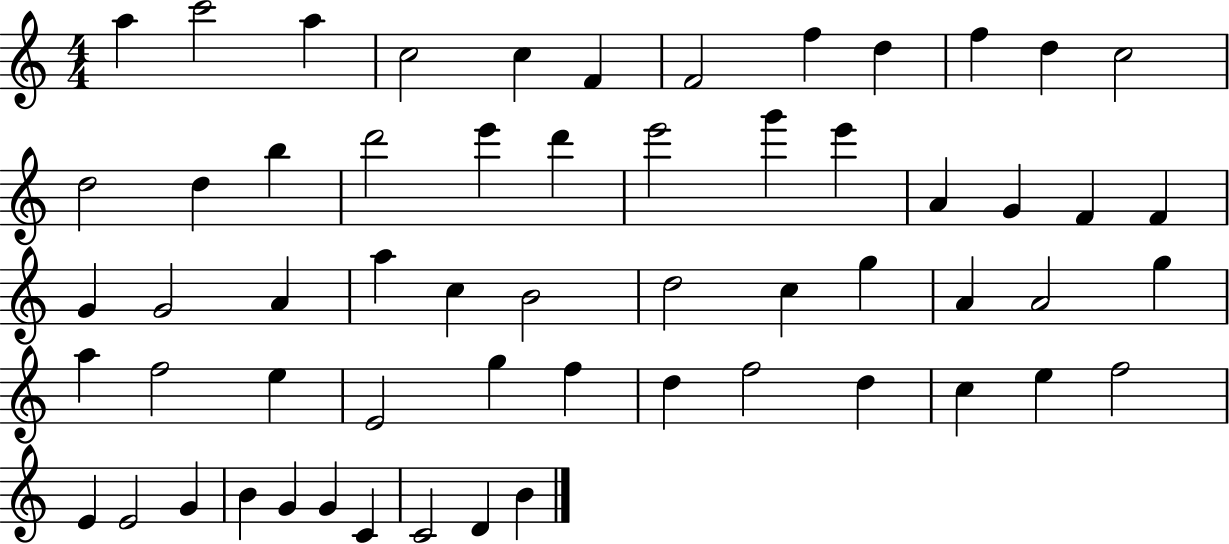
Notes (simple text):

A5/q C6/h A5/q C5/h C5/q F4/q F4/h F5/q D5/q F5/q D5/q C5/h D5/h D5/q B5/q D6/h E6/q D6/q E6/h G6/q E6/q A4/q G4/q F4/q F4/q G4/q G4/h A4/q A5/q C5/q B4/h D5/h C5/q G5/q A4/q A4/h G5/q A5/q F5/h E5/q E4/h G5/q F5/q D5/q F5/h D5/q C5/q E5/q F5/h E4/q E4/h G4/q B4/q G4/q G4/q C4/q C4/h D4/q B4/q